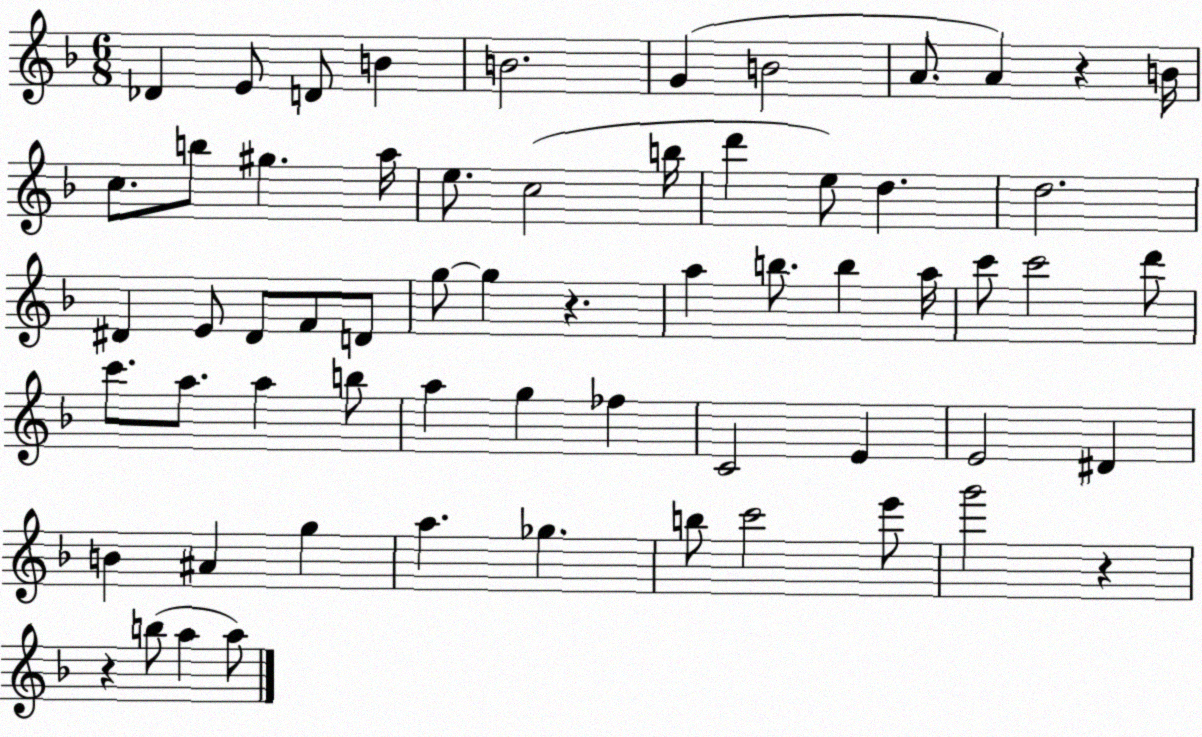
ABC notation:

X:1
T:
M:6/8
L:1/8
K:F
_D2 E =D =B2 | =B6 | (G2 =B4 | A3/2 A2) z2 =B/2 |
c3/2 =b ^g3 a/2 | e3/2 (c4 =b/2 | d'2 e) d3 | d6 |
^D2 E ^D F =D | g- g2 z3 | a2 =b3/2 =b2 a/2 | c' c'4 d' |
c'3/2 a3/2 a2 =b | a2 g2 _f2 | C4 E2 | E4 ^D2 |
=B2 ^A2 g2 | a3 _g3 | =b c'4 e' | g'4 z2 |
z2 (=b a2 a) |]